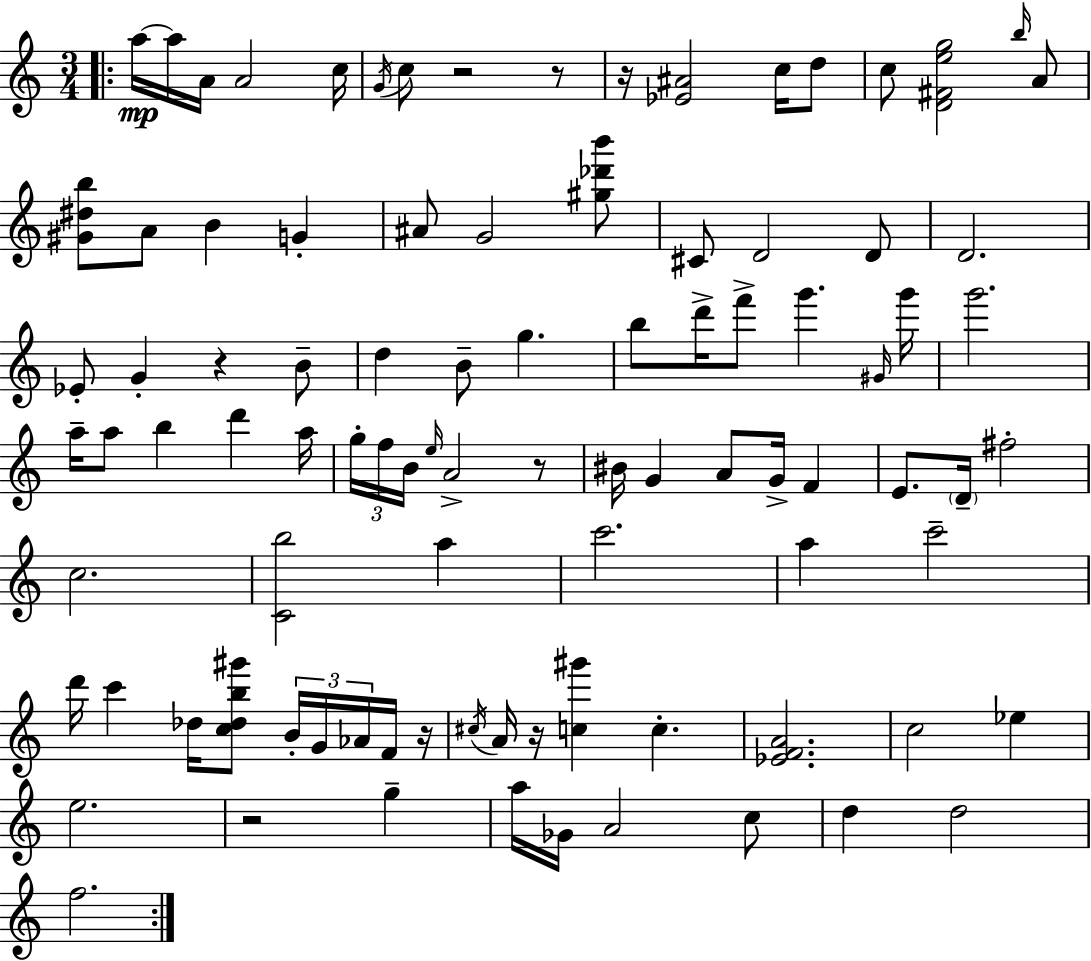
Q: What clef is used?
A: treble